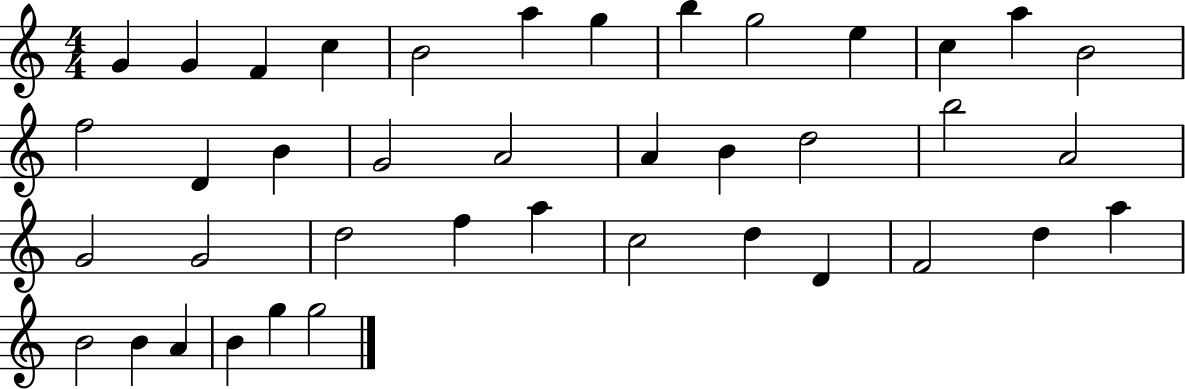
{
  \clef treble
  \numericTimeSignature
  \time 4/4
  \key c \major
  g'4 g'4 f'4 c''4 | b'2 a''4 g''4 | b''4 g''2 e''4 | c''4 a''4 b'2 | \break f''2 d'4 b'4 | g'2 a'2 | a'4 b'4 d''2 | b''2 a'2 | \break g'2 g'2 | d''2 f''4 a''4 | c''2 d''4 d'4 | f'2 d''4 a''4 | \break b'2 b'4 a'4 | b'4 g''4 g''2 | \bar "|."
}